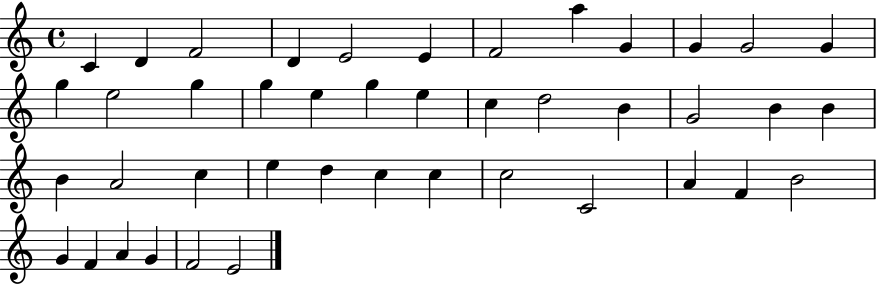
{
  \clef treble
  \time 4/4
  \defaultTimeSignature
  \key c \major
  c'4 d'4 f'2 | d'4 e'2 e'4 | f'2 a''4 g'4 | g'4 g'2 g'4 | \break g''4 e''2 g''4 | g''4 e''4 g''4 e''4 | c''4 d''2 b'4 | g'2 b'4 b'4 | \break b'4 a'2 c''4 | e''4 d''4 c''4 c''4 | c''2 c'2 | a'4 f'4 b'2 | \break g'4 f'4 a'4 g'4 | f'2 e'2 | \bar "|."
}